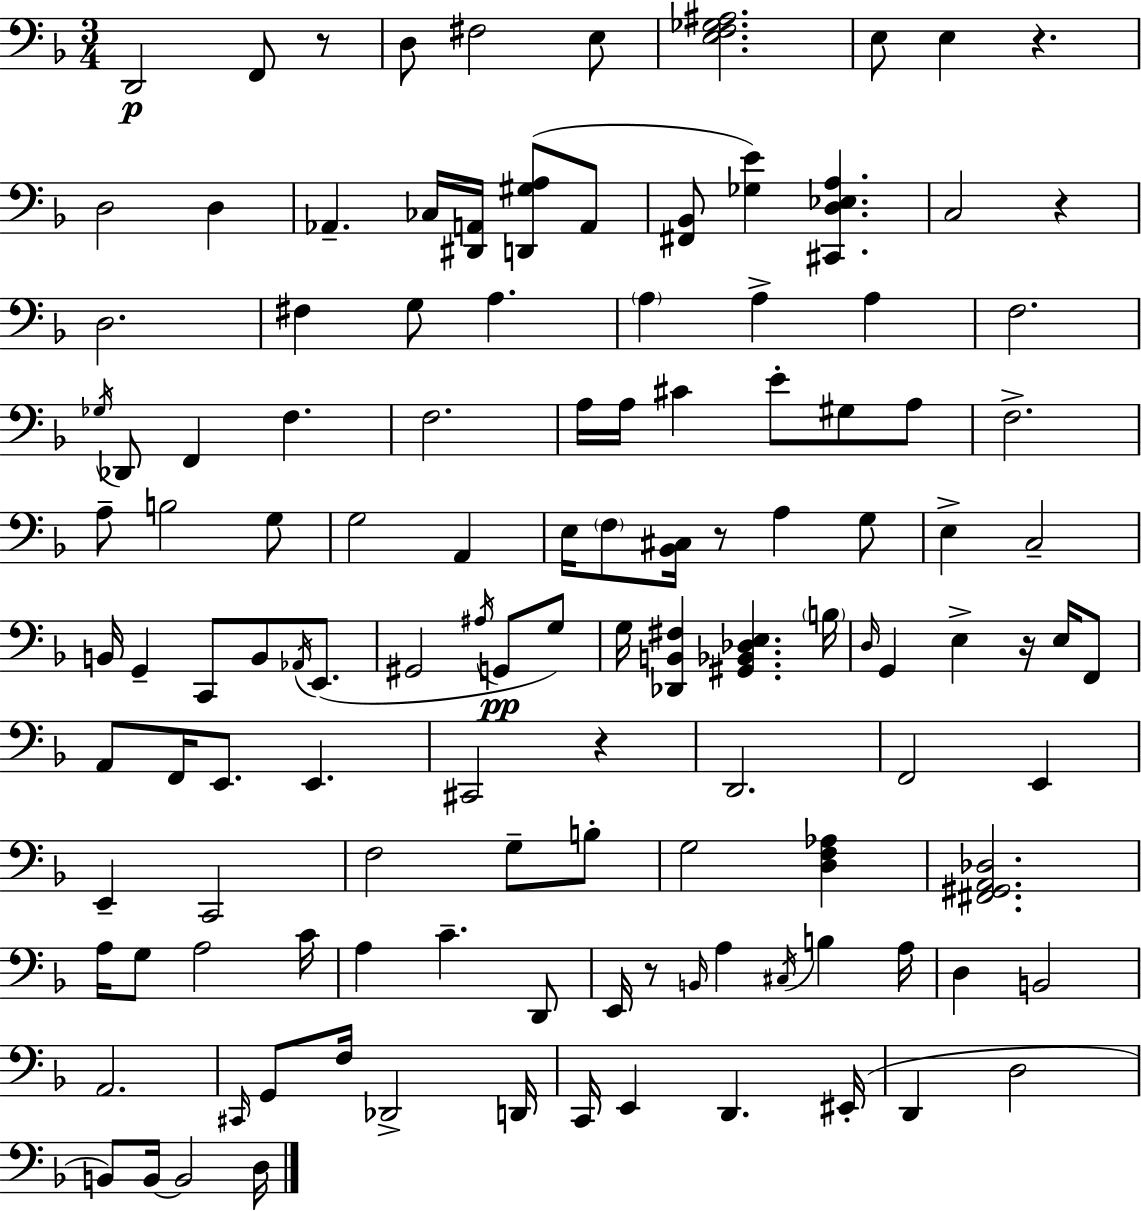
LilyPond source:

{
  \clef bass
  \numericTimeSignature
  \time 3/4
  \key f \major
  d,2\p f,8 r8 | d8 fis2 e8 | <e f ges ais>2. | e8 e4 r4. | \break d2 d4 | aes,4.-- ces16 <dis, a,>16 <d, gis a>8( a,8 | <fis, bes,>8 <ges e'>4) <cis, d ees a>4. | c2 r4 | \break d2. | fis4 g8 a4. | \parenthesize a4 a4-> a4 | f2. | \break \acciaccatura { ges16 } des,8 f,4 f4. | f2. | a16 a16 cis'4 e'8-. gis8 a8 | f2.-> | \break a8-- b2 g8 | g2 a,4 | e16 \parenthesize f8 <bes, cis>16 r8 a4 g8 | e4-> c2-- | \break b,16 g,4-- c,8 b,8 \acciaccatura { aes,16 }( e,8. | gis,2 \acciaccatura { ais16 }\pp g,8 g8) | g16 <des, b, fis>4 <gis, bes, des e>4. \parenthesize b16 | \grace { d16 } g,4 e4-> r16 e16 f,8 | \break a,8 f,16 e,8. e,4. | cis,2 r4 | d,2. | f,2 e,4 | \break e,4-- c,2 | f2 g8-- b8-. | g2 <d f aes>4 | <fis, gis, a, des>2. | \break a16 g8 a2 c'16 | a4 c'4.-- d,8 | e,16 r8 \grace { b,16 } a4 \acciaccatura { cis16 } b4 a16 | d4 b,2 | \break a,2. | \grace { cis,16 } g,8 f16 des,2-> d,16 | c,16 e,4 d,4. eis,16-.( | d,4 d2 | \break b,8) b,16~ b,2 d16 | \bar "|."
}